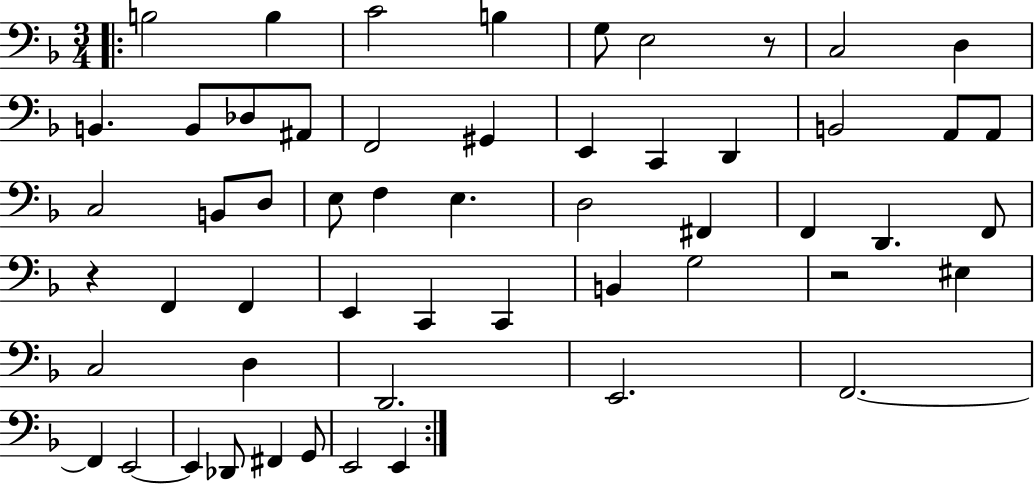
X:1
T:
M:3/4
L:1/8
K:F clef=bass
|: =B,4 =B,2 | C4 =B,2 | G, E,4 z | C,4 D,2 |
=B,,3 =B,, _D, ^A,, | F,,4 ^G,,2 | E,,2 C,,2 D,,2 | =B,,4 A,, A,, |
C,4 =B,, D, | E, F,2 E,3 | D,4 ^F,,2 | F,,2 D,,3 F,, |
z2 F,,2 F,,2 | E,,2 C,,2 C,,2 | =B,,2 G,4 | z4 ^E,2 |
C,4 D,2 | D,,6 | E,,6 | F,,6- |
F,,2 E,,4- | E,,2 _D,, ^F,,2 G,, | E,,4 E,,2 :|